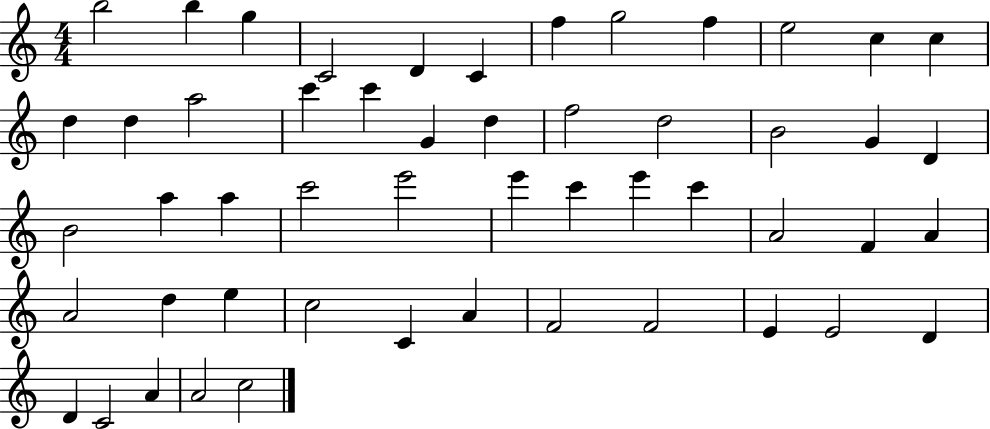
X:1
T:
M:4/4
L:1/8
K:C
b4 b2 g2 | C4 D2 C2 | f2 g4 f2 | e4 c2 c2 |
d2 d2 a4 | c'2 c'2 G2 d2 | f4 d4 | B4 G2 D2 |
B4 a2 a2 | c'4 e'4 | e'2 c'2 e'2 c'2 | A4 F2 A2 |
A4 d2 e2 | c4 C2 A2 | F4 F4 | E2 E4 D2 |
D2 C4 A2 | A4 c4 |]